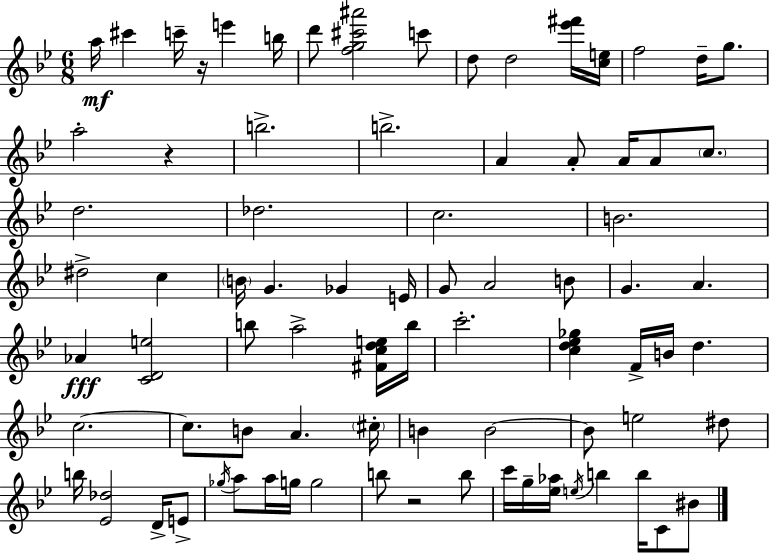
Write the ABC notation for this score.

X:1
T:
M:6/8
L:1/8
K:Bb
!mf!a/2 ^c'2 !tenuto!=c'/2 z/2 =e'2 =b/2 | d' [fg^c'^a']4 =c' | d d4 [e'^f']/2 [c=e]/2 | f4 !tenuto!d/2 g3/2 |
.a4 z2 | !accent!=b6 | !accent!=b6 | A2 .A A/2 A c3/2 |
d6 | _d6 | c6 | =B6 |
!accent!^d4 c2 | =B/2 G3 _G2 =E/2 | G A4 =B | G3 A3 |
!fff!_A2 [CD=e]4 | =b !accent!a4 [^Fcd=e]/2 =b/2 | .c'6 | [cde_g]2 !accent!F/2 =B/2 d3 |
c6- | c3/2 =B A3 .^c/2 | =B2 =B4- | =B =e4 ^d |
=b/2 [E_d]4 !accent!=D/2 !accent!=E | {/_g/2} a a/2 =g/2 =g4 | =b z4 =b | c'/2 !tenuto!g/2 [e_a]/2 {/=e/2} =b2 =b/2 C ^B |]